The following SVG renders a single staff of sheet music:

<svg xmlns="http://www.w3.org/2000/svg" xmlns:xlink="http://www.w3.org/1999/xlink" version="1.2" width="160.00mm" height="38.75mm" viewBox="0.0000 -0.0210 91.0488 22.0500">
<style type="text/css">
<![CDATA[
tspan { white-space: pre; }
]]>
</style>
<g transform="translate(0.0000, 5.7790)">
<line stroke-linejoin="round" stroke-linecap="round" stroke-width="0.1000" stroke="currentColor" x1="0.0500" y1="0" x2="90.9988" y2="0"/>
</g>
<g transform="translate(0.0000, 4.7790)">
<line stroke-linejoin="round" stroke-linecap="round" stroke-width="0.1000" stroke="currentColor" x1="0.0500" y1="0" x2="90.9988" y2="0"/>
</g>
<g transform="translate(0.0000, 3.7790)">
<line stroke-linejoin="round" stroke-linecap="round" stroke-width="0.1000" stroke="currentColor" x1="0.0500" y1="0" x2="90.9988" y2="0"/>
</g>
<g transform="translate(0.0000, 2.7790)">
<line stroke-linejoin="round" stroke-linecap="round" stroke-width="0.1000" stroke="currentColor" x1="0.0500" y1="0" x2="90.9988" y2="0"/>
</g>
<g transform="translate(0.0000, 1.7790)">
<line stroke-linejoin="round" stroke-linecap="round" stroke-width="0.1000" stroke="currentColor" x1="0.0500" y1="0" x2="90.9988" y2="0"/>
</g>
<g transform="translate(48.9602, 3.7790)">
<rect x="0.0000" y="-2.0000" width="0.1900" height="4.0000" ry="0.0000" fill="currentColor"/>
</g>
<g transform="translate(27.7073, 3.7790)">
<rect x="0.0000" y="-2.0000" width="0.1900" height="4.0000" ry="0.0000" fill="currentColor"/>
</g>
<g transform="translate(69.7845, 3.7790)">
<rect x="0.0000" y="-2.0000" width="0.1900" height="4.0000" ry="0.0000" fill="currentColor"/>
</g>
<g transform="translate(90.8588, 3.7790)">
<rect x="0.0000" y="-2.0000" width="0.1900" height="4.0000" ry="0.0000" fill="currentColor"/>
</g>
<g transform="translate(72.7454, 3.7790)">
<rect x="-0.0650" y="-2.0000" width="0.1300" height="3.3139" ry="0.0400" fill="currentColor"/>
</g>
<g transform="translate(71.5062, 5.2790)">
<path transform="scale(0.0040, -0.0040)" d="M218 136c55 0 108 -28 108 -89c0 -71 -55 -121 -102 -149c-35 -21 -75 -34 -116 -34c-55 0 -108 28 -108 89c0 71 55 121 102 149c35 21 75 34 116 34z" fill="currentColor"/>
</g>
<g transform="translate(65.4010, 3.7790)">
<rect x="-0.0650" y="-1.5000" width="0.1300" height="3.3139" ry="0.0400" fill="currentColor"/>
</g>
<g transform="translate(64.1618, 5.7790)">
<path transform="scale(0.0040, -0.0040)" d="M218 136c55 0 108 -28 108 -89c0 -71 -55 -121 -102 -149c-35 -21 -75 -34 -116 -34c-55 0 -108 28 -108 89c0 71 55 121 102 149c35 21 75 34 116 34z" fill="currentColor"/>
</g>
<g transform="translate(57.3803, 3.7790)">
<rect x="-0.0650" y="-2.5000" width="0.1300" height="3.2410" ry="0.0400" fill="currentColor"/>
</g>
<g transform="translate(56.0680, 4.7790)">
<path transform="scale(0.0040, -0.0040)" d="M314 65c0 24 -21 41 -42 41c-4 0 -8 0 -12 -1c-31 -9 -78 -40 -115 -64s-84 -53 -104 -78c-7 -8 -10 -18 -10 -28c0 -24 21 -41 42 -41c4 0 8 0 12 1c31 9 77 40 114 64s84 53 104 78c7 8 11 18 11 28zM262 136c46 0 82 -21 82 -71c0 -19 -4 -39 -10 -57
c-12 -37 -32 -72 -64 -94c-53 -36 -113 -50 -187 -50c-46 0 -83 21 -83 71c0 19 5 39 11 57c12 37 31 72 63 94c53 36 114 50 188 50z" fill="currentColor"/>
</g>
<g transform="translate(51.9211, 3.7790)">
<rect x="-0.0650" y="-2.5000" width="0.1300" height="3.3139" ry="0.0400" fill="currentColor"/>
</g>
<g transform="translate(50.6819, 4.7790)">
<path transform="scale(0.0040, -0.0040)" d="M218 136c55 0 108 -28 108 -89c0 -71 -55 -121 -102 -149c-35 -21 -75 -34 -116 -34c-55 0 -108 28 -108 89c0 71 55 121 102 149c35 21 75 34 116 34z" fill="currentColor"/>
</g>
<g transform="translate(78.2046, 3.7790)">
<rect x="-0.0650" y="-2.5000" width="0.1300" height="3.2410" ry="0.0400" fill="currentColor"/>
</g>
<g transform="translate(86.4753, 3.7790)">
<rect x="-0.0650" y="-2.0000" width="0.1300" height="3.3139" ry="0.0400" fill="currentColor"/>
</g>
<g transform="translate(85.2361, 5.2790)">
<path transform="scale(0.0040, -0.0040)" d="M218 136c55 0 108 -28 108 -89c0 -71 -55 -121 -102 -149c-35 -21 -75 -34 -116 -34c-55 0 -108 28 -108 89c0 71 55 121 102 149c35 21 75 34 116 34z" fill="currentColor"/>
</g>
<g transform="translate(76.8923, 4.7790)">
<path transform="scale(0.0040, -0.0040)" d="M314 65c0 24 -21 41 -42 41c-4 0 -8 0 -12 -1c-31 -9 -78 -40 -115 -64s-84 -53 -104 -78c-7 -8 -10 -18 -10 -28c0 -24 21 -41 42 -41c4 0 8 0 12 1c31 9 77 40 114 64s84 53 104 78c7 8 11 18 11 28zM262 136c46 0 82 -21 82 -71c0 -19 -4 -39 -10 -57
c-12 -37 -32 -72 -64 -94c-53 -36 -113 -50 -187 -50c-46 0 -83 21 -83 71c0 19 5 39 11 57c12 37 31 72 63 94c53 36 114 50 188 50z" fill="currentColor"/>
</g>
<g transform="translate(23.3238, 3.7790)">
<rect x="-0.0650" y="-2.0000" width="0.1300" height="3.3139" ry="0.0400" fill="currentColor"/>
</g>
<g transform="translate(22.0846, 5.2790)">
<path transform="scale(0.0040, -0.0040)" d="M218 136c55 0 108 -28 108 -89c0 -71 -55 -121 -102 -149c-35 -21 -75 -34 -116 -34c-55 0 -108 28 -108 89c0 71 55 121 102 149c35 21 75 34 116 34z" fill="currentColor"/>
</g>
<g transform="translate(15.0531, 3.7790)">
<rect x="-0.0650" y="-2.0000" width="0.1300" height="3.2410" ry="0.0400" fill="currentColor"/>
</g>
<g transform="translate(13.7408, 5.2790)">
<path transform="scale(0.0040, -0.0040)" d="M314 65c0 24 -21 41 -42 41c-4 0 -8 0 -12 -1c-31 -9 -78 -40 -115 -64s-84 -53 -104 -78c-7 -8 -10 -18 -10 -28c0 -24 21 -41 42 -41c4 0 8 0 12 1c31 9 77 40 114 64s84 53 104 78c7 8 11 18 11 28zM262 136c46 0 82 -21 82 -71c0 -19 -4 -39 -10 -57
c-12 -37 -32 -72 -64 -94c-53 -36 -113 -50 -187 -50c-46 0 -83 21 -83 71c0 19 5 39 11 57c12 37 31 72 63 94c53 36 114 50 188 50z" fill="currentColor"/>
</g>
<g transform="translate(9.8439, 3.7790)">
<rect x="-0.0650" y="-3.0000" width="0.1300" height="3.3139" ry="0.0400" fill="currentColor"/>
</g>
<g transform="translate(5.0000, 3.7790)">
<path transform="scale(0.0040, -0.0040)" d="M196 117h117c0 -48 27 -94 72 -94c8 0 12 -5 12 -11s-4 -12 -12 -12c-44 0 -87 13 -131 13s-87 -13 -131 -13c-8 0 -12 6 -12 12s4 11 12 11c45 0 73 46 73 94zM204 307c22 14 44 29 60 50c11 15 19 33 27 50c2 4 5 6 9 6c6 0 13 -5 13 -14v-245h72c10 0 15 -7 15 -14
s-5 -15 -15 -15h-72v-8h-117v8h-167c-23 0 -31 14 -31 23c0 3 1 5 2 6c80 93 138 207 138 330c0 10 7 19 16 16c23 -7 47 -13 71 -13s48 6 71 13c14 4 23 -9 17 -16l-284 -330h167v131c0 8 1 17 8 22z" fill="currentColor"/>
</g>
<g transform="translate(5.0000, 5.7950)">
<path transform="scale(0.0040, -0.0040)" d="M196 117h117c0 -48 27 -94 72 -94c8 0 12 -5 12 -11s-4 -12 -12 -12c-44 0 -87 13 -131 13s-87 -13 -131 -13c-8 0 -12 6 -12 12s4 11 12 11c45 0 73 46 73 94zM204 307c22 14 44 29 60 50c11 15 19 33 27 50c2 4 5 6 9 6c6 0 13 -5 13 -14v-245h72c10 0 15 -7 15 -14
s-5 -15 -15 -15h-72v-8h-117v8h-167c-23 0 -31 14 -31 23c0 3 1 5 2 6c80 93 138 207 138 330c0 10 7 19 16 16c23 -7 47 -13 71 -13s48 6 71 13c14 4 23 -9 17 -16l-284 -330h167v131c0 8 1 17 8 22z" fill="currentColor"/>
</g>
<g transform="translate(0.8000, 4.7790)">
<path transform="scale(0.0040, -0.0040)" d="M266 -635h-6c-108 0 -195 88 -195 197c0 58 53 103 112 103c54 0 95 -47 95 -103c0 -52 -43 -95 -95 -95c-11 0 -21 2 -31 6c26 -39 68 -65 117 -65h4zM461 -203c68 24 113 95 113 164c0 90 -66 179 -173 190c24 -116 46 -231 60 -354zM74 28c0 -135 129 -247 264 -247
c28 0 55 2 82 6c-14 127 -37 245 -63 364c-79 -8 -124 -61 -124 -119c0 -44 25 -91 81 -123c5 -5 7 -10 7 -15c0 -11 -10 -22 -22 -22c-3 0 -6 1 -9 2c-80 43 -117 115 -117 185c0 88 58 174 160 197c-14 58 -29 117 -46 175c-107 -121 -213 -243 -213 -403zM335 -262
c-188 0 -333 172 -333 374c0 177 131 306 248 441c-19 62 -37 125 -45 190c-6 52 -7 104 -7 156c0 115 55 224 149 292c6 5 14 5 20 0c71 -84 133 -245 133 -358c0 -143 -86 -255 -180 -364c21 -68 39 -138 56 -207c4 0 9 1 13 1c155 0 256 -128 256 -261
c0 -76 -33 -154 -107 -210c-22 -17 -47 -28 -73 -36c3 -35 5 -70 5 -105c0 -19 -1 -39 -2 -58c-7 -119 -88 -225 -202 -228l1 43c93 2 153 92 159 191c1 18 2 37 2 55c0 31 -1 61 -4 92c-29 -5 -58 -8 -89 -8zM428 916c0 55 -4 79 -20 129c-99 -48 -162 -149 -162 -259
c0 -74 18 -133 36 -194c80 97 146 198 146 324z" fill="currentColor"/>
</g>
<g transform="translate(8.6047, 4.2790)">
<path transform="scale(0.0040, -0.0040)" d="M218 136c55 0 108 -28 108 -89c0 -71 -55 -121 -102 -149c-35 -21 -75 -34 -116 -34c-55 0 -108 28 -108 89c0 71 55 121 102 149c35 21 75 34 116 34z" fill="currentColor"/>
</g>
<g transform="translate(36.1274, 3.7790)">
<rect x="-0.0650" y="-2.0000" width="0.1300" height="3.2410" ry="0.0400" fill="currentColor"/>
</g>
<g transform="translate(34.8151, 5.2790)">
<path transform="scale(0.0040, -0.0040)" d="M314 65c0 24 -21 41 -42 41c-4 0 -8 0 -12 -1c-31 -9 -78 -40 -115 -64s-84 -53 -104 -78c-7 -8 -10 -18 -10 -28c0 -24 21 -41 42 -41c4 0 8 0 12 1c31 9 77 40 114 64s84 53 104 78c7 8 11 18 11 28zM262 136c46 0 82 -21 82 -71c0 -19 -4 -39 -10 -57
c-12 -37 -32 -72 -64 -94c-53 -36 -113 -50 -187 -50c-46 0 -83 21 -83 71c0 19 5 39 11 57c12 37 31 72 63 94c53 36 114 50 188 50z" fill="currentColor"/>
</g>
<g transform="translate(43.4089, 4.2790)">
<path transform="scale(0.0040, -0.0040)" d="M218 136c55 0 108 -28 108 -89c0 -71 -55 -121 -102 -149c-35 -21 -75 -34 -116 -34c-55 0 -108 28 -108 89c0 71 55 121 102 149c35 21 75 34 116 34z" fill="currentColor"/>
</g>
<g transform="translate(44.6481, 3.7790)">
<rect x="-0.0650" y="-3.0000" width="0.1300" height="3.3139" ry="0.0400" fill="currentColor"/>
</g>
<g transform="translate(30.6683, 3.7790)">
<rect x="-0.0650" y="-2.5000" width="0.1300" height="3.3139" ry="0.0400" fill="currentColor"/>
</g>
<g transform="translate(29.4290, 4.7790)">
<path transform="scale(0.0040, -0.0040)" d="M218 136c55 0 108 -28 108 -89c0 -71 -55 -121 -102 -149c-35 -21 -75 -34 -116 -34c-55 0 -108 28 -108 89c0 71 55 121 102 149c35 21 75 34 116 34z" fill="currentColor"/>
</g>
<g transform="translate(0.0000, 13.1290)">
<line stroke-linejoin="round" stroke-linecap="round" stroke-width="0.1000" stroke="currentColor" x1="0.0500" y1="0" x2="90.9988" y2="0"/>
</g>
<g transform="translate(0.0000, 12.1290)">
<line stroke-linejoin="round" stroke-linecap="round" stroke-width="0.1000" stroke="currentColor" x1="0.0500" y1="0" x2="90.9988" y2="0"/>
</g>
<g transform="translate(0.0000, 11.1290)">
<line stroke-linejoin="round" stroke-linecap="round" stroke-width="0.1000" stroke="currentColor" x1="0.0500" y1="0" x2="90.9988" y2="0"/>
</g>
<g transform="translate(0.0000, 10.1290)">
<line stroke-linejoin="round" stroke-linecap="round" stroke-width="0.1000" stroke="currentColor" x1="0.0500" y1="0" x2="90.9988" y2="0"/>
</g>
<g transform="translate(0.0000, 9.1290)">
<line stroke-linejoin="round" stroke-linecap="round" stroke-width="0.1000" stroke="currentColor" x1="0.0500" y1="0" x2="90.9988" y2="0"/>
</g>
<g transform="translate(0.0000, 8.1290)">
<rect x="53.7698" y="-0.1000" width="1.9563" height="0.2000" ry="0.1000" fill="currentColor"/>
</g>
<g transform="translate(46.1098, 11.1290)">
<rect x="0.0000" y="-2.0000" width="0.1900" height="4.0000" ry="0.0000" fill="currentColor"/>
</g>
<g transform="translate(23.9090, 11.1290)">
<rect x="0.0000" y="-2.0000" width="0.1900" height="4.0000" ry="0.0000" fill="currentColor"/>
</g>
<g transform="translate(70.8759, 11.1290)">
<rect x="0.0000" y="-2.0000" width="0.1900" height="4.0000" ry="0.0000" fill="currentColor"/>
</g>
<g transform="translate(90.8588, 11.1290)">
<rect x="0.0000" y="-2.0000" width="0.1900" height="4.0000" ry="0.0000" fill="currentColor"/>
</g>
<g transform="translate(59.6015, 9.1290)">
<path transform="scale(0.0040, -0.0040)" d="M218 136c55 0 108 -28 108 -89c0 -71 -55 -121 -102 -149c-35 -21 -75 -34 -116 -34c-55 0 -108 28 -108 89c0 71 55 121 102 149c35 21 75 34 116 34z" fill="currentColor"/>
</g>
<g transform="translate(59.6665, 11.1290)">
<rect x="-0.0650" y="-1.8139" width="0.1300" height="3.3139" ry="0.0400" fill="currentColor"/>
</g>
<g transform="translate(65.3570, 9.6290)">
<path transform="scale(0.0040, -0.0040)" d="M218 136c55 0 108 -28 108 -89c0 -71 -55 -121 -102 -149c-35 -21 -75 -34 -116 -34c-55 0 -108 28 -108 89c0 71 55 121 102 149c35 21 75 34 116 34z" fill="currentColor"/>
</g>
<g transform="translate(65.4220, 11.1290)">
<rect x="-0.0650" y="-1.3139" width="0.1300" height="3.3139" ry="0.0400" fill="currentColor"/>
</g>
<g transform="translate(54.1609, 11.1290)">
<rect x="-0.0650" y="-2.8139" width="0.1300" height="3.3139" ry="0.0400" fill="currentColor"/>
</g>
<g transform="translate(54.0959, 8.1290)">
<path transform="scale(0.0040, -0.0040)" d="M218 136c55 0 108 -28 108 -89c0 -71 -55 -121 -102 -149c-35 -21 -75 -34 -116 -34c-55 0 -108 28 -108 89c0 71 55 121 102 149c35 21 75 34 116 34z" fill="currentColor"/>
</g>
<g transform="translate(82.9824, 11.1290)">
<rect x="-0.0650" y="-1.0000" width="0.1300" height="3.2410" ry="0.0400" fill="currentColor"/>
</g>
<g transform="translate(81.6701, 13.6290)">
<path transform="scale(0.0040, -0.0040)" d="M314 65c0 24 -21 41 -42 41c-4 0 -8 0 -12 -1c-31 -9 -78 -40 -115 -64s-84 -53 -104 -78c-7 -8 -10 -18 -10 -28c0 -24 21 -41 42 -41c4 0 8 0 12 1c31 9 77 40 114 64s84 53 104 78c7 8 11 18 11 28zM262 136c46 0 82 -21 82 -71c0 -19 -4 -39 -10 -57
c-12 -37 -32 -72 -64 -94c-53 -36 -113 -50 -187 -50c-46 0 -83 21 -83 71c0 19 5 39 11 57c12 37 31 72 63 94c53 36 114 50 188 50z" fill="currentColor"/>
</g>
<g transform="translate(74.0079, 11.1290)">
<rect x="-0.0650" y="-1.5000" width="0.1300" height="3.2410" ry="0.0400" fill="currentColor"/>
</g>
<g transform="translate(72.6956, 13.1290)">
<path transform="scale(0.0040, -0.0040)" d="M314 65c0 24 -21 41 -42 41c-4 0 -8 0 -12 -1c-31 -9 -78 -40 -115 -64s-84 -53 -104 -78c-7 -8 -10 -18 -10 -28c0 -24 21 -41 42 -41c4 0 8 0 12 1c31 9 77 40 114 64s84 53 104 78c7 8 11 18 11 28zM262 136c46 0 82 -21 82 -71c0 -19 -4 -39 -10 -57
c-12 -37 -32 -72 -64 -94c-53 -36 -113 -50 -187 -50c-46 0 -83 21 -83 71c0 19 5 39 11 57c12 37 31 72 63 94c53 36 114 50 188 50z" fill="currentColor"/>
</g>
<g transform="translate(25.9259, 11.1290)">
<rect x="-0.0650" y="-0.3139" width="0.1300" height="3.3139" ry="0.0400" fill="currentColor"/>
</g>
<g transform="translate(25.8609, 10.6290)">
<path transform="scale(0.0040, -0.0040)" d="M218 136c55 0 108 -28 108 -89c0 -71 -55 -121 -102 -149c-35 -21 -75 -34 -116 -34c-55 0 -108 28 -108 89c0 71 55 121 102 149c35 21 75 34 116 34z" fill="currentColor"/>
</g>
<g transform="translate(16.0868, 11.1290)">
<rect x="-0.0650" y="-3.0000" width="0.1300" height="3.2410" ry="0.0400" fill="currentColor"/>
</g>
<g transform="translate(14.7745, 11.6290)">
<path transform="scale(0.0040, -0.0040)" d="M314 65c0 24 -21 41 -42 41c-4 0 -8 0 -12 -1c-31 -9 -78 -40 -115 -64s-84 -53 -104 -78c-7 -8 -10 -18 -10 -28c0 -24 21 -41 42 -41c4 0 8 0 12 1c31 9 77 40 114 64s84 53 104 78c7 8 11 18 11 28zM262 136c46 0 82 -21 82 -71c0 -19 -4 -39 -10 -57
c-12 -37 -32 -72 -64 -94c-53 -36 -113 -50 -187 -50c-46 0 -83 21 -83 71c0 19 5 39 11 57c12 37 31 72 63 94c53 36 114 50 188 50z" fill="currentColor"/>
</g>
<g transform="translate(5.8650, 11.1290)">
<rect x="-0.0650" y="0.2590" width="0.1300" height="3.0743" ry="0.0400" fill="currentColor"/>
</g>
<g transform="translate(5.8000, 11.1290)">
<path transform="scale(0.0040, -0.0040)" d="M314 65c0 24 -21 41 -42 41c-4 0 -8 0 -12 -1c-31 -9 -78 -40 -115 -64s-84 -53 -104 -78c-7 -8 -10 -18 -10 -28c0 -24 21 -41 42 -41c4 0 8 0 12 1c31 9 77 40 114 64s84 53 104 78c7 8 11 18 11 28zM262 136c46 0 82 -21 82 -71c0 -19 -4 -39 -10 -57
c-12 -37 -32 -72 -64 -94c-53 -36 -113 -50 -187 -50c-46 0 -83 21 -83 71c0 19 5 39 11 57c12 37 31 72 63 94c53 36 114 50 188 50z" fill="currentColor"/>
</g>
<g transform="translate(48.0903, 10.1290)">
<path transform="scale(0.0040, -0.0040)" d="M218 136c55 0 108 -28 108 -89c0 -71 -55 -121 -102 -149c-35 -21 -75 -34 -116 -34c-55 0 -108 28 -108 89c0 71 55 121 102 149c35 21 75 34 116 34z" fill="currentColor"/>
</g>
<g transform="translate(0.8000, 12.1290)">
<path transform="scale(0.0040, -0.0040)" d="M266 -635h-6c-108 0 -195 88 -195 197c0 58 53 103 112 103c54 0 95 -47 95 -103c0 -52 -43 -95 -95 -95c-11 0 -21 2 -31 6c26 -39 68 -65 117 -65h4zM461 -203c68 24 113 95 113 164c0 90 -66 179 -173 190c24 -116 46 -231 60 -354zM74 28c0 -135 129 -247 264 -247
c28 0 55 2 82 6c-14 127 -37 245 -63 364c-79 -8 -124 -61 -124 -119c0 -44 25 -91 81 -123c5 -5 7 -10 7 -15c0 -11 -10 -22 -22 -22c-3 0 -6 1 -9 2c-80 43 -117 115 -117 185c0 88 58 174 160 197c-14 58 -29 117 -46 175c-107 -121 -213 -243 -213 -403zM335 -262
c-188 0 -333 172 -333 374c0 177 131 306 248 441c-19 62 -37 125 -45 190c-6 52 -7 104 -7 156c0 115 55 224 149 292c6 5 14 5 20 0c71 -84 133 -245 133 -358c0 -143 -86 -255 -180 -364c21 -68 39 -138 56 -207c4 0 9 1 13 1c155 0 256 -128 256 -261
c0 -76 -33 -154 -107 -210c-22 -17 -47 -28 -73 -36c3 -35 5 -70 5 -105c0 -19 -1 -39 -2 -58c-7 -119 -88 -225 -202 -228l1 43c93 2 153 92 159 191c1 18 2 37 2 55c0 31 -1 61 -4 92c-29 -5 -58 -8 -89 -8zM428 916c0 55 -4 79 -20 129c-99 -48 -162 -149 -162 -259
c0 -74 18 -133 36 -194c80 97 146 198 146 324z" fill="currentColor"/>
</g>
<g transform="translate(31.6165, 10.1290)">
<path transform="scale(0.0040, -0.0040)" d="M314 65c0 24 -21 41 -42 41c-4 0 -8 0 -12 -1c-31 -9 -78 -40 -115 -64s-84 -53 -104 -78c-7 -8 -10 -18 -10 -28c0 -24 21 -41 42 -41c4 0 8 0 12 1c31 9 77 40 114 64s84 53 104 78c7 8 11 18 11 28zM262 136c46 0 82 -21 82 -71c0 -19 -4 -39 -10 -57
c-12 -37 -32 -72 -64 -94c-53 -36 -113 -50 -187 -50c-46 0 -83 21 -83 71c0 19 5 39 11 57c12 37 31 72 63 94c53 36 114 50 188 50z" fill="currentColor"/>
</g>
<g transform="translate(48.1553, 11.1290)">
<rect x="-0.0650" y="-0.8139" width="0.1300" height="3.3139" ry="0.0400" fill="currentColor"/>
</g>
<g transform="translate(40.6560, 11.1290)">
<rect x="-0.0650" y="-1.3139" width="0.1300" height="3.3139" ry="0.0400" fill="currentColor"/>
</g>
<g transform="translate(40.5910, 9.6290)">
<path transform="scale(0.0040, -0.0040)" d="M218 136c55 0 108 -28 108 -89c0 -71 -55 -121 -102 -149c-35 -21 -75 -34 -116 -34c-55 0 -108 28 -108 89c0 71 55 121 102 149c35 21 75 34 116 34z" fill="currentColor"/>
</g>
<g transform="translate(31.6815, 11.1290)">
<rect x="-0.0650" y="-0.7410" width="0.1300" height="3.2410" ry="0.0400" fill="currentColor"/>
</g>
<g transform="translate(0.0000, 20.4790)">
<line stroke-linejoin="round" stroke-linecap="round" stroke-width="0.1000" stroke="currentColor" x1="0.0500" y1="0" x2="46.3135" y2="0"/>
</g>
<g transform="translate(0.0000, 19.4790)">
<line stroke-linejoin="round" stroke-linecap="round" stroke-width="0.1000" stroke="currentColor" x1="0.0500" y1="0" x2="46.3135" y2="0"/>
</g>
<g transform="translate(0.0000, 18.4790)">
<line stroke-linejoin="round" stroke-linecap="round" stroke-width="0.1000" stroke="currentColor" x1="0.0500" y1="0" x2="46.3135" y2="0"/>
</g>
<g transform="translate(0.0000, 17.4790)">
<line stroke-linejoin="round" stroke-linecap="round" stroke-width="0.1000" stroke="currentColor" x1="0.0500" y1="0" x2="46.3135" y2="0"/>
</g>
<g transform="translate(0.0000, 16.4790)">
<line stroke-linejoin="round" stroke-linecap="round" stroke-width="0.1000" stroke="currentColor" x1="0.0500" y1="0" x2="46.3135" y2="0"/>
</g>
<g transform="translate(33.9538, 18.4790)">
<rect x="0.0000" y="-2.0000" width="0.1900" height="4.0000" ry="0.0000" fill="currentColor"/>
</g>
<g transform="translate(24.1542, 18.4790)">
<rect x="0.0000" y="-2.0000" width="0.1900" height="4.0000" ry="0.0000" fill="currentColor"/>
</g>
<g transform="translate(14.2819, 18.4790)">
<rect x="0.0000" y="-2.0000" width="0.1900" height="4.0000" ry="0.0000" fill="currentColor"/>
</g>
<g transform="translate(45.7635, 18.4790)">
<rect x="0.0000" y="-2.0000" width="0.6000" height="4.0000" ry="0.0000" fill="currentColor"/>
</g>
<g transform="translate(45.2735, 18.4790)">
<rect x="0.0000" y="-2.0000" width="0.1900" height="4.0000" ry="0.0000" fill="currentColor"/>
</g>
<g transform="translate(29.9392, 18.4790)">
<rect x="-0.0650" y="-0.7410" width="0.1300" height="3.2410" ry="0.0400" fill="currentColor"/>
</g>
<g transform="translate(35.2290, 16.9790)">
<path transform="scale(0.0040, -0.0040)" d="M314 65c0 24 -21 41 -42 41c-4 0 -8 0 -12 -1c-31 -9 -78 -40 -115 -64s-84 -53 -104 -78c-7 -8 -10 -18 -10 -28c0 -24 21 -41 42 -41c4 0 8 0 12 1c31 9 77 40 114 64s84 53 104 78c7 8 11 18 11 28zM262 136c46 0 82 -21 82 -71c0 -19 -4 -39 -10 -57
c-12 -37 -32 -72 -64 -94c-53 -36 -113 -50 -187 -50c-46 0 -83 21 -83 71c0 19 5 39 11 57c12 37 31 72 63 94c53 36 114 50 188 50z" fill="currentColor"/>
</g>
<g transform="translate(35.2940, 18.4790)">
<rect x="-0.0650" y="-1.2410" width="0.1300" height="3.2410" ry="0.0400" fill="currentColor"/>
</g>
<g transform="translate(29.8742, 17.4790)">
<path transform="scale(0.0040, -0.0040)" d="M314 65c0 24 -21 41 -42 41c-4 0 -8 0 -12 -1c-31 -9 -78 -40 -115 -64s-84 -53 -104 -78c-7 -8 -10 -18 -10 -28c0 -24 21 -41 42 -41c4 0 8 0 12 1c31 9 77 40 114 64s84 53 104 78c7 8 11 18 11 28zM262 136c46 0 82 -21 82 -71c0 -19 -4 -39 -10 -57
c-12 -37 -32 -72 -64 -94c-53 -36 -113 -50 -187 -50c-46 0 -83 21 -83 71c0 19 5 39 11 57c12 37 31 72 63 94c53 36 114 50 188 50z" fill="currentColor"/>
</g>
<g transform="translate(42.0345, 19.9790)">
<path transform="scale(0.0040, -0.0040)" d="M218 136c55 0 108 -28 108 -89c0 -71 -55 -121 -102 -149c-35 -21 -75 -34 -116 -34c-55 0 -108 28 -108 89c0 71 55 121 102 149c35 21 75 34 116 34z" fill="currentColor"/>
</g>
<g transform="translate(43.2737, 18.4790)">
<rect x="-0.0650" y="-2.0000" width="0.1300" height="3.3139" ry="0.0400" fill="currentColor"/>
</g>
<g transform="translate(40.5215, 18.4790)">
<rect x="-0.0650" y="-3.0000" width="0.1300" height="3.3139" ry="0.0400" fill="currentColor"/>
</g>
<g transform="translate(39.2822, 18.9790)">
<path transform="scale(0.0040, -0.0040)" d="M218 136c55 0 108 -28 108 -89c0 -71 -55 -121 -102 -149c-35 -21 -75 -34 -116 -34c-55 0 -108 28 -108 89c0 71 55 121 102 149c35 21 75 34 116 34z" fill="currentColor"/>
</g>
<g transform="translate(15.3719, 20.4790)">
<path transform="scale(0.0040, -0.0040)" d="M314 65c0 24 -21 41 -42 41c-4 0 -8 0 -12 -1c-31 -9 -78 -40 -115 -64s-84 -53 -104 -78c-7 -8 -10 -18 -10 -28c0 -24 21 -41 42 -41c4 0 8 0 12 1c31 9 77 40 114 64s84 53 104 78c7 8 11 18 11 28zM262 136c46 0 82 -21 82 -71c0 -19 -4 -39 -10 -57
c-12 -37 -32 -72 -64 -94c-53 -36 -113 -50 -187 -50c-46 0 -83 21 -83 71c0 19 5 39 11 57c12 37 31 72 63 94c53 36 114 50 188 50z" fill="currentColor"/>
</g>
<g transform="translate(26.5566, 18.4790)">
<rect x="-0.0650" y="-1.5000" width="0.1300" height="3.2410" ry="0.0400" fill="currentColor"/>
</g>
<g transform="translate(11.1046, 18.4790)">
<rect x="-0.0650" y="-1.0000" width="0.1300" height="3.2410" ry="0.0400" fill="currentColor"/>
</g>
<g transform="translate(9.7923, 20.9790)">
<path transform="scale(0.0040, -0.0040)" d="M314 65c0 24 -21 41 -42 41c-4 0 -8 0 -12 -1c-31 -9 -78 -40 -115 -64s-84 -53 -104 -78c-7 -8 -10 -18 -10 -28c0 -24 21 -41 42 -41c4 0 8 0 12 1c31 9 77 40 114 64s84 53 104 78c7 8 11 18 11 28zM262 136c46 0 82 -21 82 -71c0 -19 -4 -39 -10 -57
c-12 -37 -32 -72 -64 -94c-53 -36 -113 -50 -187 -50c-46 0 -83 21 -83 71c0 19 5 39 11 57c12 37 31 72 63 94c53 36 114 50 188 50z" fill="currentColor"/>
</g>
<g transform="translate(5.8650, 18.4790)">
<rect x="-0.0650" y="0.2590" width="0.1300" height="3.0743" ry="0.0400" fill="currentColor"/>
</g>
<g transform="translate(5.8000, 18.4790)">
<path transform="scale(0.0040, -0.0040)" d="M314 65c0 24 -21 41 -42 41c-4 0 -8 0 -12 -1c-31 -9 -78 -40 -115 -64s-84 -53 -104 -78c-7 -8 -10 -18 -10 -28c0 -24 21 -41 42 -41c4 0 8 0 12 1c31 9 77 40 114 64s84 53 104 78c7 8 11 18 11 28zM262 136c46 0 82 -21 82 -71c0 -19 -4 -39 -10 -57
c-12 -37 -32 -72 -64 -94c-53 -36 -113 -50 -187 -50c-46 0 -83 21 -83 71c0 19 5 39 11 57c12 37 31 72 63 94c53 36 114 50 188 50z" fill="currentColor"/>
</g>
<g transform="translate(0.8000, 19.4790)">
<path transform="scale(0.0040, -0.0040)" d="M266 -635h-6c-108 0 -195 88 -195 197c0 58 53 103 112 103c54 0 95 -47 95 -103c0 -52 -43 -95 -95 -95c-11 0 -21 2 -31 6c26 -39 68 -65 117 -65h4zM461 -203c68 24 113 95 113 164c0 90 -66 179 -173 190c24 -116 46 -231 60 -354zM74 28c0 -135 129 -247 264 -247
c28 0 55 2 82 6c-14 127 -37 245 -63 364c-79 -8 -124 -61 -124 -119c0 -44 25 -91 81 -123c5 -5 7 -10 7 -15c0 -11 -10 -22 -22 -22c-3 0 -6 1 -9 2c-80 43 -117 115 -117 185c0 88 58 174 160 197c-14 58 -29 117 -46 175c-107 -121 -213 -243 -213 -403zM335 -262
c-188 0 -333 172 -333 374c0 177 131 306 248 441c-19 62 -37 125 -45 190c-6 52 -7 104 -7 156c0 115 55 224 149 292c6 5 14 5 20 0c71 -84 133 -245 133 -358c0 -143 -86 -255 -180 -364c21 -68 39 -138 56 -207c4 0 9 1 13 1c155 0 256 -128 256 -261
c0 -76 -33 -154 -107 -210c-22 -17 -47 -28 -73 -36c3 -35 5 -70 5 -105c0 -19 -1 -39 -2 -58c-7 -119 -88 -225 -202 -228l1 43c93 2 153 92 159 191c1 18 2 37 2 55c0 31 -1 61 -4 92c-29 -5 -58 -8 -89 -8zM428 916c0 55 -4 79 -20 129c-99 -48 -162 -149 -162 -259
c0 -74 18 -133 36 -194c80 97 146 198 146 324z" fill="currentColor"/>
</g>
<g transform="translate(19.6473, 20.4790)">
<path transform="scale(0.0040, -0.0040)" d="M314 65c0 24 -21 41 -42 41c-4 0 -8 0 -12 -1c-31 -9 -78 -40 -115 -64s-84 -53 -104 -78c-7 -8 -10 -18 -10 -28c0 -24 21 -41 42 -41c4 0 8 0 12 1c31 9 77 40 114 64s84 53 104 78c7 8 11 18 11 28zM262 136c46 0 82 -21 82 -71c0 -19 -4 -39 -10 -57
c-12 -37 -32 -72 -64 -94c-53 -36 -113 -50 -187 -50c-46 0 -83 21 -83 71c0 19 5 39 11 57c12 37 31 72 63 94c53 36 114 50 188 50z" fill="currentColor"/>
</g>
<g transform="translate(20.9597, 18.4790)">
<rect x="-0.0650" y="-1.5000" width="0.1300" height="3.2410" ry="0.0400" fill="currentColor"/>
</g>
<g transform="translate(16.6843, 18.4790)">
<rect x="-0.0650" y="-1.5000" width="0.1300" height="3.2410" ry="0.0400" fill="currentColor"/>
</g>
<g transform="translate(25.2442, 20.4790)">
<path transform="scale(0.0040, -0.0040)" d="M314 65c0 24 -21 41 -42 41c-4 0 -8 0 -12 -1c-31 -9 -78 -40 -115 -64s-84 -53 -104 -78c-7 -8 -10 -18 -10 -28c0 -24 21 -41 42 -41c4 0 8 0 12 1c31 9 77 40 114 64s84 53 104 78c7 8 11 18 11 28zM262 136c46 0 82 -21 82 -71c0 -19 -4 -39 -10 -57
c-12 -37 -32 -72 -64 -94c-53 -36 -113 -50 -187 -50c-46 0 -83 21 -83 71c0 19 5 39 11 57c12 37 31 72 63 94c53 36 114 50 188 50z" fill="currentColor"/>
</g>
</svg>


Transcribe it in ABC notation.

X:1
T:
M:4/4
L:1/8
K:C
A2 F4 F2 | G2 F4 A2 | G2 G4 E2 | F2 G4 F2 |
B4 A4 | c2 d4 e2 | d2 a2 f2 e2 | E4 D4 |
B4 D4 | E4 E4 | E4 d4 | e4 A2 F2 |]